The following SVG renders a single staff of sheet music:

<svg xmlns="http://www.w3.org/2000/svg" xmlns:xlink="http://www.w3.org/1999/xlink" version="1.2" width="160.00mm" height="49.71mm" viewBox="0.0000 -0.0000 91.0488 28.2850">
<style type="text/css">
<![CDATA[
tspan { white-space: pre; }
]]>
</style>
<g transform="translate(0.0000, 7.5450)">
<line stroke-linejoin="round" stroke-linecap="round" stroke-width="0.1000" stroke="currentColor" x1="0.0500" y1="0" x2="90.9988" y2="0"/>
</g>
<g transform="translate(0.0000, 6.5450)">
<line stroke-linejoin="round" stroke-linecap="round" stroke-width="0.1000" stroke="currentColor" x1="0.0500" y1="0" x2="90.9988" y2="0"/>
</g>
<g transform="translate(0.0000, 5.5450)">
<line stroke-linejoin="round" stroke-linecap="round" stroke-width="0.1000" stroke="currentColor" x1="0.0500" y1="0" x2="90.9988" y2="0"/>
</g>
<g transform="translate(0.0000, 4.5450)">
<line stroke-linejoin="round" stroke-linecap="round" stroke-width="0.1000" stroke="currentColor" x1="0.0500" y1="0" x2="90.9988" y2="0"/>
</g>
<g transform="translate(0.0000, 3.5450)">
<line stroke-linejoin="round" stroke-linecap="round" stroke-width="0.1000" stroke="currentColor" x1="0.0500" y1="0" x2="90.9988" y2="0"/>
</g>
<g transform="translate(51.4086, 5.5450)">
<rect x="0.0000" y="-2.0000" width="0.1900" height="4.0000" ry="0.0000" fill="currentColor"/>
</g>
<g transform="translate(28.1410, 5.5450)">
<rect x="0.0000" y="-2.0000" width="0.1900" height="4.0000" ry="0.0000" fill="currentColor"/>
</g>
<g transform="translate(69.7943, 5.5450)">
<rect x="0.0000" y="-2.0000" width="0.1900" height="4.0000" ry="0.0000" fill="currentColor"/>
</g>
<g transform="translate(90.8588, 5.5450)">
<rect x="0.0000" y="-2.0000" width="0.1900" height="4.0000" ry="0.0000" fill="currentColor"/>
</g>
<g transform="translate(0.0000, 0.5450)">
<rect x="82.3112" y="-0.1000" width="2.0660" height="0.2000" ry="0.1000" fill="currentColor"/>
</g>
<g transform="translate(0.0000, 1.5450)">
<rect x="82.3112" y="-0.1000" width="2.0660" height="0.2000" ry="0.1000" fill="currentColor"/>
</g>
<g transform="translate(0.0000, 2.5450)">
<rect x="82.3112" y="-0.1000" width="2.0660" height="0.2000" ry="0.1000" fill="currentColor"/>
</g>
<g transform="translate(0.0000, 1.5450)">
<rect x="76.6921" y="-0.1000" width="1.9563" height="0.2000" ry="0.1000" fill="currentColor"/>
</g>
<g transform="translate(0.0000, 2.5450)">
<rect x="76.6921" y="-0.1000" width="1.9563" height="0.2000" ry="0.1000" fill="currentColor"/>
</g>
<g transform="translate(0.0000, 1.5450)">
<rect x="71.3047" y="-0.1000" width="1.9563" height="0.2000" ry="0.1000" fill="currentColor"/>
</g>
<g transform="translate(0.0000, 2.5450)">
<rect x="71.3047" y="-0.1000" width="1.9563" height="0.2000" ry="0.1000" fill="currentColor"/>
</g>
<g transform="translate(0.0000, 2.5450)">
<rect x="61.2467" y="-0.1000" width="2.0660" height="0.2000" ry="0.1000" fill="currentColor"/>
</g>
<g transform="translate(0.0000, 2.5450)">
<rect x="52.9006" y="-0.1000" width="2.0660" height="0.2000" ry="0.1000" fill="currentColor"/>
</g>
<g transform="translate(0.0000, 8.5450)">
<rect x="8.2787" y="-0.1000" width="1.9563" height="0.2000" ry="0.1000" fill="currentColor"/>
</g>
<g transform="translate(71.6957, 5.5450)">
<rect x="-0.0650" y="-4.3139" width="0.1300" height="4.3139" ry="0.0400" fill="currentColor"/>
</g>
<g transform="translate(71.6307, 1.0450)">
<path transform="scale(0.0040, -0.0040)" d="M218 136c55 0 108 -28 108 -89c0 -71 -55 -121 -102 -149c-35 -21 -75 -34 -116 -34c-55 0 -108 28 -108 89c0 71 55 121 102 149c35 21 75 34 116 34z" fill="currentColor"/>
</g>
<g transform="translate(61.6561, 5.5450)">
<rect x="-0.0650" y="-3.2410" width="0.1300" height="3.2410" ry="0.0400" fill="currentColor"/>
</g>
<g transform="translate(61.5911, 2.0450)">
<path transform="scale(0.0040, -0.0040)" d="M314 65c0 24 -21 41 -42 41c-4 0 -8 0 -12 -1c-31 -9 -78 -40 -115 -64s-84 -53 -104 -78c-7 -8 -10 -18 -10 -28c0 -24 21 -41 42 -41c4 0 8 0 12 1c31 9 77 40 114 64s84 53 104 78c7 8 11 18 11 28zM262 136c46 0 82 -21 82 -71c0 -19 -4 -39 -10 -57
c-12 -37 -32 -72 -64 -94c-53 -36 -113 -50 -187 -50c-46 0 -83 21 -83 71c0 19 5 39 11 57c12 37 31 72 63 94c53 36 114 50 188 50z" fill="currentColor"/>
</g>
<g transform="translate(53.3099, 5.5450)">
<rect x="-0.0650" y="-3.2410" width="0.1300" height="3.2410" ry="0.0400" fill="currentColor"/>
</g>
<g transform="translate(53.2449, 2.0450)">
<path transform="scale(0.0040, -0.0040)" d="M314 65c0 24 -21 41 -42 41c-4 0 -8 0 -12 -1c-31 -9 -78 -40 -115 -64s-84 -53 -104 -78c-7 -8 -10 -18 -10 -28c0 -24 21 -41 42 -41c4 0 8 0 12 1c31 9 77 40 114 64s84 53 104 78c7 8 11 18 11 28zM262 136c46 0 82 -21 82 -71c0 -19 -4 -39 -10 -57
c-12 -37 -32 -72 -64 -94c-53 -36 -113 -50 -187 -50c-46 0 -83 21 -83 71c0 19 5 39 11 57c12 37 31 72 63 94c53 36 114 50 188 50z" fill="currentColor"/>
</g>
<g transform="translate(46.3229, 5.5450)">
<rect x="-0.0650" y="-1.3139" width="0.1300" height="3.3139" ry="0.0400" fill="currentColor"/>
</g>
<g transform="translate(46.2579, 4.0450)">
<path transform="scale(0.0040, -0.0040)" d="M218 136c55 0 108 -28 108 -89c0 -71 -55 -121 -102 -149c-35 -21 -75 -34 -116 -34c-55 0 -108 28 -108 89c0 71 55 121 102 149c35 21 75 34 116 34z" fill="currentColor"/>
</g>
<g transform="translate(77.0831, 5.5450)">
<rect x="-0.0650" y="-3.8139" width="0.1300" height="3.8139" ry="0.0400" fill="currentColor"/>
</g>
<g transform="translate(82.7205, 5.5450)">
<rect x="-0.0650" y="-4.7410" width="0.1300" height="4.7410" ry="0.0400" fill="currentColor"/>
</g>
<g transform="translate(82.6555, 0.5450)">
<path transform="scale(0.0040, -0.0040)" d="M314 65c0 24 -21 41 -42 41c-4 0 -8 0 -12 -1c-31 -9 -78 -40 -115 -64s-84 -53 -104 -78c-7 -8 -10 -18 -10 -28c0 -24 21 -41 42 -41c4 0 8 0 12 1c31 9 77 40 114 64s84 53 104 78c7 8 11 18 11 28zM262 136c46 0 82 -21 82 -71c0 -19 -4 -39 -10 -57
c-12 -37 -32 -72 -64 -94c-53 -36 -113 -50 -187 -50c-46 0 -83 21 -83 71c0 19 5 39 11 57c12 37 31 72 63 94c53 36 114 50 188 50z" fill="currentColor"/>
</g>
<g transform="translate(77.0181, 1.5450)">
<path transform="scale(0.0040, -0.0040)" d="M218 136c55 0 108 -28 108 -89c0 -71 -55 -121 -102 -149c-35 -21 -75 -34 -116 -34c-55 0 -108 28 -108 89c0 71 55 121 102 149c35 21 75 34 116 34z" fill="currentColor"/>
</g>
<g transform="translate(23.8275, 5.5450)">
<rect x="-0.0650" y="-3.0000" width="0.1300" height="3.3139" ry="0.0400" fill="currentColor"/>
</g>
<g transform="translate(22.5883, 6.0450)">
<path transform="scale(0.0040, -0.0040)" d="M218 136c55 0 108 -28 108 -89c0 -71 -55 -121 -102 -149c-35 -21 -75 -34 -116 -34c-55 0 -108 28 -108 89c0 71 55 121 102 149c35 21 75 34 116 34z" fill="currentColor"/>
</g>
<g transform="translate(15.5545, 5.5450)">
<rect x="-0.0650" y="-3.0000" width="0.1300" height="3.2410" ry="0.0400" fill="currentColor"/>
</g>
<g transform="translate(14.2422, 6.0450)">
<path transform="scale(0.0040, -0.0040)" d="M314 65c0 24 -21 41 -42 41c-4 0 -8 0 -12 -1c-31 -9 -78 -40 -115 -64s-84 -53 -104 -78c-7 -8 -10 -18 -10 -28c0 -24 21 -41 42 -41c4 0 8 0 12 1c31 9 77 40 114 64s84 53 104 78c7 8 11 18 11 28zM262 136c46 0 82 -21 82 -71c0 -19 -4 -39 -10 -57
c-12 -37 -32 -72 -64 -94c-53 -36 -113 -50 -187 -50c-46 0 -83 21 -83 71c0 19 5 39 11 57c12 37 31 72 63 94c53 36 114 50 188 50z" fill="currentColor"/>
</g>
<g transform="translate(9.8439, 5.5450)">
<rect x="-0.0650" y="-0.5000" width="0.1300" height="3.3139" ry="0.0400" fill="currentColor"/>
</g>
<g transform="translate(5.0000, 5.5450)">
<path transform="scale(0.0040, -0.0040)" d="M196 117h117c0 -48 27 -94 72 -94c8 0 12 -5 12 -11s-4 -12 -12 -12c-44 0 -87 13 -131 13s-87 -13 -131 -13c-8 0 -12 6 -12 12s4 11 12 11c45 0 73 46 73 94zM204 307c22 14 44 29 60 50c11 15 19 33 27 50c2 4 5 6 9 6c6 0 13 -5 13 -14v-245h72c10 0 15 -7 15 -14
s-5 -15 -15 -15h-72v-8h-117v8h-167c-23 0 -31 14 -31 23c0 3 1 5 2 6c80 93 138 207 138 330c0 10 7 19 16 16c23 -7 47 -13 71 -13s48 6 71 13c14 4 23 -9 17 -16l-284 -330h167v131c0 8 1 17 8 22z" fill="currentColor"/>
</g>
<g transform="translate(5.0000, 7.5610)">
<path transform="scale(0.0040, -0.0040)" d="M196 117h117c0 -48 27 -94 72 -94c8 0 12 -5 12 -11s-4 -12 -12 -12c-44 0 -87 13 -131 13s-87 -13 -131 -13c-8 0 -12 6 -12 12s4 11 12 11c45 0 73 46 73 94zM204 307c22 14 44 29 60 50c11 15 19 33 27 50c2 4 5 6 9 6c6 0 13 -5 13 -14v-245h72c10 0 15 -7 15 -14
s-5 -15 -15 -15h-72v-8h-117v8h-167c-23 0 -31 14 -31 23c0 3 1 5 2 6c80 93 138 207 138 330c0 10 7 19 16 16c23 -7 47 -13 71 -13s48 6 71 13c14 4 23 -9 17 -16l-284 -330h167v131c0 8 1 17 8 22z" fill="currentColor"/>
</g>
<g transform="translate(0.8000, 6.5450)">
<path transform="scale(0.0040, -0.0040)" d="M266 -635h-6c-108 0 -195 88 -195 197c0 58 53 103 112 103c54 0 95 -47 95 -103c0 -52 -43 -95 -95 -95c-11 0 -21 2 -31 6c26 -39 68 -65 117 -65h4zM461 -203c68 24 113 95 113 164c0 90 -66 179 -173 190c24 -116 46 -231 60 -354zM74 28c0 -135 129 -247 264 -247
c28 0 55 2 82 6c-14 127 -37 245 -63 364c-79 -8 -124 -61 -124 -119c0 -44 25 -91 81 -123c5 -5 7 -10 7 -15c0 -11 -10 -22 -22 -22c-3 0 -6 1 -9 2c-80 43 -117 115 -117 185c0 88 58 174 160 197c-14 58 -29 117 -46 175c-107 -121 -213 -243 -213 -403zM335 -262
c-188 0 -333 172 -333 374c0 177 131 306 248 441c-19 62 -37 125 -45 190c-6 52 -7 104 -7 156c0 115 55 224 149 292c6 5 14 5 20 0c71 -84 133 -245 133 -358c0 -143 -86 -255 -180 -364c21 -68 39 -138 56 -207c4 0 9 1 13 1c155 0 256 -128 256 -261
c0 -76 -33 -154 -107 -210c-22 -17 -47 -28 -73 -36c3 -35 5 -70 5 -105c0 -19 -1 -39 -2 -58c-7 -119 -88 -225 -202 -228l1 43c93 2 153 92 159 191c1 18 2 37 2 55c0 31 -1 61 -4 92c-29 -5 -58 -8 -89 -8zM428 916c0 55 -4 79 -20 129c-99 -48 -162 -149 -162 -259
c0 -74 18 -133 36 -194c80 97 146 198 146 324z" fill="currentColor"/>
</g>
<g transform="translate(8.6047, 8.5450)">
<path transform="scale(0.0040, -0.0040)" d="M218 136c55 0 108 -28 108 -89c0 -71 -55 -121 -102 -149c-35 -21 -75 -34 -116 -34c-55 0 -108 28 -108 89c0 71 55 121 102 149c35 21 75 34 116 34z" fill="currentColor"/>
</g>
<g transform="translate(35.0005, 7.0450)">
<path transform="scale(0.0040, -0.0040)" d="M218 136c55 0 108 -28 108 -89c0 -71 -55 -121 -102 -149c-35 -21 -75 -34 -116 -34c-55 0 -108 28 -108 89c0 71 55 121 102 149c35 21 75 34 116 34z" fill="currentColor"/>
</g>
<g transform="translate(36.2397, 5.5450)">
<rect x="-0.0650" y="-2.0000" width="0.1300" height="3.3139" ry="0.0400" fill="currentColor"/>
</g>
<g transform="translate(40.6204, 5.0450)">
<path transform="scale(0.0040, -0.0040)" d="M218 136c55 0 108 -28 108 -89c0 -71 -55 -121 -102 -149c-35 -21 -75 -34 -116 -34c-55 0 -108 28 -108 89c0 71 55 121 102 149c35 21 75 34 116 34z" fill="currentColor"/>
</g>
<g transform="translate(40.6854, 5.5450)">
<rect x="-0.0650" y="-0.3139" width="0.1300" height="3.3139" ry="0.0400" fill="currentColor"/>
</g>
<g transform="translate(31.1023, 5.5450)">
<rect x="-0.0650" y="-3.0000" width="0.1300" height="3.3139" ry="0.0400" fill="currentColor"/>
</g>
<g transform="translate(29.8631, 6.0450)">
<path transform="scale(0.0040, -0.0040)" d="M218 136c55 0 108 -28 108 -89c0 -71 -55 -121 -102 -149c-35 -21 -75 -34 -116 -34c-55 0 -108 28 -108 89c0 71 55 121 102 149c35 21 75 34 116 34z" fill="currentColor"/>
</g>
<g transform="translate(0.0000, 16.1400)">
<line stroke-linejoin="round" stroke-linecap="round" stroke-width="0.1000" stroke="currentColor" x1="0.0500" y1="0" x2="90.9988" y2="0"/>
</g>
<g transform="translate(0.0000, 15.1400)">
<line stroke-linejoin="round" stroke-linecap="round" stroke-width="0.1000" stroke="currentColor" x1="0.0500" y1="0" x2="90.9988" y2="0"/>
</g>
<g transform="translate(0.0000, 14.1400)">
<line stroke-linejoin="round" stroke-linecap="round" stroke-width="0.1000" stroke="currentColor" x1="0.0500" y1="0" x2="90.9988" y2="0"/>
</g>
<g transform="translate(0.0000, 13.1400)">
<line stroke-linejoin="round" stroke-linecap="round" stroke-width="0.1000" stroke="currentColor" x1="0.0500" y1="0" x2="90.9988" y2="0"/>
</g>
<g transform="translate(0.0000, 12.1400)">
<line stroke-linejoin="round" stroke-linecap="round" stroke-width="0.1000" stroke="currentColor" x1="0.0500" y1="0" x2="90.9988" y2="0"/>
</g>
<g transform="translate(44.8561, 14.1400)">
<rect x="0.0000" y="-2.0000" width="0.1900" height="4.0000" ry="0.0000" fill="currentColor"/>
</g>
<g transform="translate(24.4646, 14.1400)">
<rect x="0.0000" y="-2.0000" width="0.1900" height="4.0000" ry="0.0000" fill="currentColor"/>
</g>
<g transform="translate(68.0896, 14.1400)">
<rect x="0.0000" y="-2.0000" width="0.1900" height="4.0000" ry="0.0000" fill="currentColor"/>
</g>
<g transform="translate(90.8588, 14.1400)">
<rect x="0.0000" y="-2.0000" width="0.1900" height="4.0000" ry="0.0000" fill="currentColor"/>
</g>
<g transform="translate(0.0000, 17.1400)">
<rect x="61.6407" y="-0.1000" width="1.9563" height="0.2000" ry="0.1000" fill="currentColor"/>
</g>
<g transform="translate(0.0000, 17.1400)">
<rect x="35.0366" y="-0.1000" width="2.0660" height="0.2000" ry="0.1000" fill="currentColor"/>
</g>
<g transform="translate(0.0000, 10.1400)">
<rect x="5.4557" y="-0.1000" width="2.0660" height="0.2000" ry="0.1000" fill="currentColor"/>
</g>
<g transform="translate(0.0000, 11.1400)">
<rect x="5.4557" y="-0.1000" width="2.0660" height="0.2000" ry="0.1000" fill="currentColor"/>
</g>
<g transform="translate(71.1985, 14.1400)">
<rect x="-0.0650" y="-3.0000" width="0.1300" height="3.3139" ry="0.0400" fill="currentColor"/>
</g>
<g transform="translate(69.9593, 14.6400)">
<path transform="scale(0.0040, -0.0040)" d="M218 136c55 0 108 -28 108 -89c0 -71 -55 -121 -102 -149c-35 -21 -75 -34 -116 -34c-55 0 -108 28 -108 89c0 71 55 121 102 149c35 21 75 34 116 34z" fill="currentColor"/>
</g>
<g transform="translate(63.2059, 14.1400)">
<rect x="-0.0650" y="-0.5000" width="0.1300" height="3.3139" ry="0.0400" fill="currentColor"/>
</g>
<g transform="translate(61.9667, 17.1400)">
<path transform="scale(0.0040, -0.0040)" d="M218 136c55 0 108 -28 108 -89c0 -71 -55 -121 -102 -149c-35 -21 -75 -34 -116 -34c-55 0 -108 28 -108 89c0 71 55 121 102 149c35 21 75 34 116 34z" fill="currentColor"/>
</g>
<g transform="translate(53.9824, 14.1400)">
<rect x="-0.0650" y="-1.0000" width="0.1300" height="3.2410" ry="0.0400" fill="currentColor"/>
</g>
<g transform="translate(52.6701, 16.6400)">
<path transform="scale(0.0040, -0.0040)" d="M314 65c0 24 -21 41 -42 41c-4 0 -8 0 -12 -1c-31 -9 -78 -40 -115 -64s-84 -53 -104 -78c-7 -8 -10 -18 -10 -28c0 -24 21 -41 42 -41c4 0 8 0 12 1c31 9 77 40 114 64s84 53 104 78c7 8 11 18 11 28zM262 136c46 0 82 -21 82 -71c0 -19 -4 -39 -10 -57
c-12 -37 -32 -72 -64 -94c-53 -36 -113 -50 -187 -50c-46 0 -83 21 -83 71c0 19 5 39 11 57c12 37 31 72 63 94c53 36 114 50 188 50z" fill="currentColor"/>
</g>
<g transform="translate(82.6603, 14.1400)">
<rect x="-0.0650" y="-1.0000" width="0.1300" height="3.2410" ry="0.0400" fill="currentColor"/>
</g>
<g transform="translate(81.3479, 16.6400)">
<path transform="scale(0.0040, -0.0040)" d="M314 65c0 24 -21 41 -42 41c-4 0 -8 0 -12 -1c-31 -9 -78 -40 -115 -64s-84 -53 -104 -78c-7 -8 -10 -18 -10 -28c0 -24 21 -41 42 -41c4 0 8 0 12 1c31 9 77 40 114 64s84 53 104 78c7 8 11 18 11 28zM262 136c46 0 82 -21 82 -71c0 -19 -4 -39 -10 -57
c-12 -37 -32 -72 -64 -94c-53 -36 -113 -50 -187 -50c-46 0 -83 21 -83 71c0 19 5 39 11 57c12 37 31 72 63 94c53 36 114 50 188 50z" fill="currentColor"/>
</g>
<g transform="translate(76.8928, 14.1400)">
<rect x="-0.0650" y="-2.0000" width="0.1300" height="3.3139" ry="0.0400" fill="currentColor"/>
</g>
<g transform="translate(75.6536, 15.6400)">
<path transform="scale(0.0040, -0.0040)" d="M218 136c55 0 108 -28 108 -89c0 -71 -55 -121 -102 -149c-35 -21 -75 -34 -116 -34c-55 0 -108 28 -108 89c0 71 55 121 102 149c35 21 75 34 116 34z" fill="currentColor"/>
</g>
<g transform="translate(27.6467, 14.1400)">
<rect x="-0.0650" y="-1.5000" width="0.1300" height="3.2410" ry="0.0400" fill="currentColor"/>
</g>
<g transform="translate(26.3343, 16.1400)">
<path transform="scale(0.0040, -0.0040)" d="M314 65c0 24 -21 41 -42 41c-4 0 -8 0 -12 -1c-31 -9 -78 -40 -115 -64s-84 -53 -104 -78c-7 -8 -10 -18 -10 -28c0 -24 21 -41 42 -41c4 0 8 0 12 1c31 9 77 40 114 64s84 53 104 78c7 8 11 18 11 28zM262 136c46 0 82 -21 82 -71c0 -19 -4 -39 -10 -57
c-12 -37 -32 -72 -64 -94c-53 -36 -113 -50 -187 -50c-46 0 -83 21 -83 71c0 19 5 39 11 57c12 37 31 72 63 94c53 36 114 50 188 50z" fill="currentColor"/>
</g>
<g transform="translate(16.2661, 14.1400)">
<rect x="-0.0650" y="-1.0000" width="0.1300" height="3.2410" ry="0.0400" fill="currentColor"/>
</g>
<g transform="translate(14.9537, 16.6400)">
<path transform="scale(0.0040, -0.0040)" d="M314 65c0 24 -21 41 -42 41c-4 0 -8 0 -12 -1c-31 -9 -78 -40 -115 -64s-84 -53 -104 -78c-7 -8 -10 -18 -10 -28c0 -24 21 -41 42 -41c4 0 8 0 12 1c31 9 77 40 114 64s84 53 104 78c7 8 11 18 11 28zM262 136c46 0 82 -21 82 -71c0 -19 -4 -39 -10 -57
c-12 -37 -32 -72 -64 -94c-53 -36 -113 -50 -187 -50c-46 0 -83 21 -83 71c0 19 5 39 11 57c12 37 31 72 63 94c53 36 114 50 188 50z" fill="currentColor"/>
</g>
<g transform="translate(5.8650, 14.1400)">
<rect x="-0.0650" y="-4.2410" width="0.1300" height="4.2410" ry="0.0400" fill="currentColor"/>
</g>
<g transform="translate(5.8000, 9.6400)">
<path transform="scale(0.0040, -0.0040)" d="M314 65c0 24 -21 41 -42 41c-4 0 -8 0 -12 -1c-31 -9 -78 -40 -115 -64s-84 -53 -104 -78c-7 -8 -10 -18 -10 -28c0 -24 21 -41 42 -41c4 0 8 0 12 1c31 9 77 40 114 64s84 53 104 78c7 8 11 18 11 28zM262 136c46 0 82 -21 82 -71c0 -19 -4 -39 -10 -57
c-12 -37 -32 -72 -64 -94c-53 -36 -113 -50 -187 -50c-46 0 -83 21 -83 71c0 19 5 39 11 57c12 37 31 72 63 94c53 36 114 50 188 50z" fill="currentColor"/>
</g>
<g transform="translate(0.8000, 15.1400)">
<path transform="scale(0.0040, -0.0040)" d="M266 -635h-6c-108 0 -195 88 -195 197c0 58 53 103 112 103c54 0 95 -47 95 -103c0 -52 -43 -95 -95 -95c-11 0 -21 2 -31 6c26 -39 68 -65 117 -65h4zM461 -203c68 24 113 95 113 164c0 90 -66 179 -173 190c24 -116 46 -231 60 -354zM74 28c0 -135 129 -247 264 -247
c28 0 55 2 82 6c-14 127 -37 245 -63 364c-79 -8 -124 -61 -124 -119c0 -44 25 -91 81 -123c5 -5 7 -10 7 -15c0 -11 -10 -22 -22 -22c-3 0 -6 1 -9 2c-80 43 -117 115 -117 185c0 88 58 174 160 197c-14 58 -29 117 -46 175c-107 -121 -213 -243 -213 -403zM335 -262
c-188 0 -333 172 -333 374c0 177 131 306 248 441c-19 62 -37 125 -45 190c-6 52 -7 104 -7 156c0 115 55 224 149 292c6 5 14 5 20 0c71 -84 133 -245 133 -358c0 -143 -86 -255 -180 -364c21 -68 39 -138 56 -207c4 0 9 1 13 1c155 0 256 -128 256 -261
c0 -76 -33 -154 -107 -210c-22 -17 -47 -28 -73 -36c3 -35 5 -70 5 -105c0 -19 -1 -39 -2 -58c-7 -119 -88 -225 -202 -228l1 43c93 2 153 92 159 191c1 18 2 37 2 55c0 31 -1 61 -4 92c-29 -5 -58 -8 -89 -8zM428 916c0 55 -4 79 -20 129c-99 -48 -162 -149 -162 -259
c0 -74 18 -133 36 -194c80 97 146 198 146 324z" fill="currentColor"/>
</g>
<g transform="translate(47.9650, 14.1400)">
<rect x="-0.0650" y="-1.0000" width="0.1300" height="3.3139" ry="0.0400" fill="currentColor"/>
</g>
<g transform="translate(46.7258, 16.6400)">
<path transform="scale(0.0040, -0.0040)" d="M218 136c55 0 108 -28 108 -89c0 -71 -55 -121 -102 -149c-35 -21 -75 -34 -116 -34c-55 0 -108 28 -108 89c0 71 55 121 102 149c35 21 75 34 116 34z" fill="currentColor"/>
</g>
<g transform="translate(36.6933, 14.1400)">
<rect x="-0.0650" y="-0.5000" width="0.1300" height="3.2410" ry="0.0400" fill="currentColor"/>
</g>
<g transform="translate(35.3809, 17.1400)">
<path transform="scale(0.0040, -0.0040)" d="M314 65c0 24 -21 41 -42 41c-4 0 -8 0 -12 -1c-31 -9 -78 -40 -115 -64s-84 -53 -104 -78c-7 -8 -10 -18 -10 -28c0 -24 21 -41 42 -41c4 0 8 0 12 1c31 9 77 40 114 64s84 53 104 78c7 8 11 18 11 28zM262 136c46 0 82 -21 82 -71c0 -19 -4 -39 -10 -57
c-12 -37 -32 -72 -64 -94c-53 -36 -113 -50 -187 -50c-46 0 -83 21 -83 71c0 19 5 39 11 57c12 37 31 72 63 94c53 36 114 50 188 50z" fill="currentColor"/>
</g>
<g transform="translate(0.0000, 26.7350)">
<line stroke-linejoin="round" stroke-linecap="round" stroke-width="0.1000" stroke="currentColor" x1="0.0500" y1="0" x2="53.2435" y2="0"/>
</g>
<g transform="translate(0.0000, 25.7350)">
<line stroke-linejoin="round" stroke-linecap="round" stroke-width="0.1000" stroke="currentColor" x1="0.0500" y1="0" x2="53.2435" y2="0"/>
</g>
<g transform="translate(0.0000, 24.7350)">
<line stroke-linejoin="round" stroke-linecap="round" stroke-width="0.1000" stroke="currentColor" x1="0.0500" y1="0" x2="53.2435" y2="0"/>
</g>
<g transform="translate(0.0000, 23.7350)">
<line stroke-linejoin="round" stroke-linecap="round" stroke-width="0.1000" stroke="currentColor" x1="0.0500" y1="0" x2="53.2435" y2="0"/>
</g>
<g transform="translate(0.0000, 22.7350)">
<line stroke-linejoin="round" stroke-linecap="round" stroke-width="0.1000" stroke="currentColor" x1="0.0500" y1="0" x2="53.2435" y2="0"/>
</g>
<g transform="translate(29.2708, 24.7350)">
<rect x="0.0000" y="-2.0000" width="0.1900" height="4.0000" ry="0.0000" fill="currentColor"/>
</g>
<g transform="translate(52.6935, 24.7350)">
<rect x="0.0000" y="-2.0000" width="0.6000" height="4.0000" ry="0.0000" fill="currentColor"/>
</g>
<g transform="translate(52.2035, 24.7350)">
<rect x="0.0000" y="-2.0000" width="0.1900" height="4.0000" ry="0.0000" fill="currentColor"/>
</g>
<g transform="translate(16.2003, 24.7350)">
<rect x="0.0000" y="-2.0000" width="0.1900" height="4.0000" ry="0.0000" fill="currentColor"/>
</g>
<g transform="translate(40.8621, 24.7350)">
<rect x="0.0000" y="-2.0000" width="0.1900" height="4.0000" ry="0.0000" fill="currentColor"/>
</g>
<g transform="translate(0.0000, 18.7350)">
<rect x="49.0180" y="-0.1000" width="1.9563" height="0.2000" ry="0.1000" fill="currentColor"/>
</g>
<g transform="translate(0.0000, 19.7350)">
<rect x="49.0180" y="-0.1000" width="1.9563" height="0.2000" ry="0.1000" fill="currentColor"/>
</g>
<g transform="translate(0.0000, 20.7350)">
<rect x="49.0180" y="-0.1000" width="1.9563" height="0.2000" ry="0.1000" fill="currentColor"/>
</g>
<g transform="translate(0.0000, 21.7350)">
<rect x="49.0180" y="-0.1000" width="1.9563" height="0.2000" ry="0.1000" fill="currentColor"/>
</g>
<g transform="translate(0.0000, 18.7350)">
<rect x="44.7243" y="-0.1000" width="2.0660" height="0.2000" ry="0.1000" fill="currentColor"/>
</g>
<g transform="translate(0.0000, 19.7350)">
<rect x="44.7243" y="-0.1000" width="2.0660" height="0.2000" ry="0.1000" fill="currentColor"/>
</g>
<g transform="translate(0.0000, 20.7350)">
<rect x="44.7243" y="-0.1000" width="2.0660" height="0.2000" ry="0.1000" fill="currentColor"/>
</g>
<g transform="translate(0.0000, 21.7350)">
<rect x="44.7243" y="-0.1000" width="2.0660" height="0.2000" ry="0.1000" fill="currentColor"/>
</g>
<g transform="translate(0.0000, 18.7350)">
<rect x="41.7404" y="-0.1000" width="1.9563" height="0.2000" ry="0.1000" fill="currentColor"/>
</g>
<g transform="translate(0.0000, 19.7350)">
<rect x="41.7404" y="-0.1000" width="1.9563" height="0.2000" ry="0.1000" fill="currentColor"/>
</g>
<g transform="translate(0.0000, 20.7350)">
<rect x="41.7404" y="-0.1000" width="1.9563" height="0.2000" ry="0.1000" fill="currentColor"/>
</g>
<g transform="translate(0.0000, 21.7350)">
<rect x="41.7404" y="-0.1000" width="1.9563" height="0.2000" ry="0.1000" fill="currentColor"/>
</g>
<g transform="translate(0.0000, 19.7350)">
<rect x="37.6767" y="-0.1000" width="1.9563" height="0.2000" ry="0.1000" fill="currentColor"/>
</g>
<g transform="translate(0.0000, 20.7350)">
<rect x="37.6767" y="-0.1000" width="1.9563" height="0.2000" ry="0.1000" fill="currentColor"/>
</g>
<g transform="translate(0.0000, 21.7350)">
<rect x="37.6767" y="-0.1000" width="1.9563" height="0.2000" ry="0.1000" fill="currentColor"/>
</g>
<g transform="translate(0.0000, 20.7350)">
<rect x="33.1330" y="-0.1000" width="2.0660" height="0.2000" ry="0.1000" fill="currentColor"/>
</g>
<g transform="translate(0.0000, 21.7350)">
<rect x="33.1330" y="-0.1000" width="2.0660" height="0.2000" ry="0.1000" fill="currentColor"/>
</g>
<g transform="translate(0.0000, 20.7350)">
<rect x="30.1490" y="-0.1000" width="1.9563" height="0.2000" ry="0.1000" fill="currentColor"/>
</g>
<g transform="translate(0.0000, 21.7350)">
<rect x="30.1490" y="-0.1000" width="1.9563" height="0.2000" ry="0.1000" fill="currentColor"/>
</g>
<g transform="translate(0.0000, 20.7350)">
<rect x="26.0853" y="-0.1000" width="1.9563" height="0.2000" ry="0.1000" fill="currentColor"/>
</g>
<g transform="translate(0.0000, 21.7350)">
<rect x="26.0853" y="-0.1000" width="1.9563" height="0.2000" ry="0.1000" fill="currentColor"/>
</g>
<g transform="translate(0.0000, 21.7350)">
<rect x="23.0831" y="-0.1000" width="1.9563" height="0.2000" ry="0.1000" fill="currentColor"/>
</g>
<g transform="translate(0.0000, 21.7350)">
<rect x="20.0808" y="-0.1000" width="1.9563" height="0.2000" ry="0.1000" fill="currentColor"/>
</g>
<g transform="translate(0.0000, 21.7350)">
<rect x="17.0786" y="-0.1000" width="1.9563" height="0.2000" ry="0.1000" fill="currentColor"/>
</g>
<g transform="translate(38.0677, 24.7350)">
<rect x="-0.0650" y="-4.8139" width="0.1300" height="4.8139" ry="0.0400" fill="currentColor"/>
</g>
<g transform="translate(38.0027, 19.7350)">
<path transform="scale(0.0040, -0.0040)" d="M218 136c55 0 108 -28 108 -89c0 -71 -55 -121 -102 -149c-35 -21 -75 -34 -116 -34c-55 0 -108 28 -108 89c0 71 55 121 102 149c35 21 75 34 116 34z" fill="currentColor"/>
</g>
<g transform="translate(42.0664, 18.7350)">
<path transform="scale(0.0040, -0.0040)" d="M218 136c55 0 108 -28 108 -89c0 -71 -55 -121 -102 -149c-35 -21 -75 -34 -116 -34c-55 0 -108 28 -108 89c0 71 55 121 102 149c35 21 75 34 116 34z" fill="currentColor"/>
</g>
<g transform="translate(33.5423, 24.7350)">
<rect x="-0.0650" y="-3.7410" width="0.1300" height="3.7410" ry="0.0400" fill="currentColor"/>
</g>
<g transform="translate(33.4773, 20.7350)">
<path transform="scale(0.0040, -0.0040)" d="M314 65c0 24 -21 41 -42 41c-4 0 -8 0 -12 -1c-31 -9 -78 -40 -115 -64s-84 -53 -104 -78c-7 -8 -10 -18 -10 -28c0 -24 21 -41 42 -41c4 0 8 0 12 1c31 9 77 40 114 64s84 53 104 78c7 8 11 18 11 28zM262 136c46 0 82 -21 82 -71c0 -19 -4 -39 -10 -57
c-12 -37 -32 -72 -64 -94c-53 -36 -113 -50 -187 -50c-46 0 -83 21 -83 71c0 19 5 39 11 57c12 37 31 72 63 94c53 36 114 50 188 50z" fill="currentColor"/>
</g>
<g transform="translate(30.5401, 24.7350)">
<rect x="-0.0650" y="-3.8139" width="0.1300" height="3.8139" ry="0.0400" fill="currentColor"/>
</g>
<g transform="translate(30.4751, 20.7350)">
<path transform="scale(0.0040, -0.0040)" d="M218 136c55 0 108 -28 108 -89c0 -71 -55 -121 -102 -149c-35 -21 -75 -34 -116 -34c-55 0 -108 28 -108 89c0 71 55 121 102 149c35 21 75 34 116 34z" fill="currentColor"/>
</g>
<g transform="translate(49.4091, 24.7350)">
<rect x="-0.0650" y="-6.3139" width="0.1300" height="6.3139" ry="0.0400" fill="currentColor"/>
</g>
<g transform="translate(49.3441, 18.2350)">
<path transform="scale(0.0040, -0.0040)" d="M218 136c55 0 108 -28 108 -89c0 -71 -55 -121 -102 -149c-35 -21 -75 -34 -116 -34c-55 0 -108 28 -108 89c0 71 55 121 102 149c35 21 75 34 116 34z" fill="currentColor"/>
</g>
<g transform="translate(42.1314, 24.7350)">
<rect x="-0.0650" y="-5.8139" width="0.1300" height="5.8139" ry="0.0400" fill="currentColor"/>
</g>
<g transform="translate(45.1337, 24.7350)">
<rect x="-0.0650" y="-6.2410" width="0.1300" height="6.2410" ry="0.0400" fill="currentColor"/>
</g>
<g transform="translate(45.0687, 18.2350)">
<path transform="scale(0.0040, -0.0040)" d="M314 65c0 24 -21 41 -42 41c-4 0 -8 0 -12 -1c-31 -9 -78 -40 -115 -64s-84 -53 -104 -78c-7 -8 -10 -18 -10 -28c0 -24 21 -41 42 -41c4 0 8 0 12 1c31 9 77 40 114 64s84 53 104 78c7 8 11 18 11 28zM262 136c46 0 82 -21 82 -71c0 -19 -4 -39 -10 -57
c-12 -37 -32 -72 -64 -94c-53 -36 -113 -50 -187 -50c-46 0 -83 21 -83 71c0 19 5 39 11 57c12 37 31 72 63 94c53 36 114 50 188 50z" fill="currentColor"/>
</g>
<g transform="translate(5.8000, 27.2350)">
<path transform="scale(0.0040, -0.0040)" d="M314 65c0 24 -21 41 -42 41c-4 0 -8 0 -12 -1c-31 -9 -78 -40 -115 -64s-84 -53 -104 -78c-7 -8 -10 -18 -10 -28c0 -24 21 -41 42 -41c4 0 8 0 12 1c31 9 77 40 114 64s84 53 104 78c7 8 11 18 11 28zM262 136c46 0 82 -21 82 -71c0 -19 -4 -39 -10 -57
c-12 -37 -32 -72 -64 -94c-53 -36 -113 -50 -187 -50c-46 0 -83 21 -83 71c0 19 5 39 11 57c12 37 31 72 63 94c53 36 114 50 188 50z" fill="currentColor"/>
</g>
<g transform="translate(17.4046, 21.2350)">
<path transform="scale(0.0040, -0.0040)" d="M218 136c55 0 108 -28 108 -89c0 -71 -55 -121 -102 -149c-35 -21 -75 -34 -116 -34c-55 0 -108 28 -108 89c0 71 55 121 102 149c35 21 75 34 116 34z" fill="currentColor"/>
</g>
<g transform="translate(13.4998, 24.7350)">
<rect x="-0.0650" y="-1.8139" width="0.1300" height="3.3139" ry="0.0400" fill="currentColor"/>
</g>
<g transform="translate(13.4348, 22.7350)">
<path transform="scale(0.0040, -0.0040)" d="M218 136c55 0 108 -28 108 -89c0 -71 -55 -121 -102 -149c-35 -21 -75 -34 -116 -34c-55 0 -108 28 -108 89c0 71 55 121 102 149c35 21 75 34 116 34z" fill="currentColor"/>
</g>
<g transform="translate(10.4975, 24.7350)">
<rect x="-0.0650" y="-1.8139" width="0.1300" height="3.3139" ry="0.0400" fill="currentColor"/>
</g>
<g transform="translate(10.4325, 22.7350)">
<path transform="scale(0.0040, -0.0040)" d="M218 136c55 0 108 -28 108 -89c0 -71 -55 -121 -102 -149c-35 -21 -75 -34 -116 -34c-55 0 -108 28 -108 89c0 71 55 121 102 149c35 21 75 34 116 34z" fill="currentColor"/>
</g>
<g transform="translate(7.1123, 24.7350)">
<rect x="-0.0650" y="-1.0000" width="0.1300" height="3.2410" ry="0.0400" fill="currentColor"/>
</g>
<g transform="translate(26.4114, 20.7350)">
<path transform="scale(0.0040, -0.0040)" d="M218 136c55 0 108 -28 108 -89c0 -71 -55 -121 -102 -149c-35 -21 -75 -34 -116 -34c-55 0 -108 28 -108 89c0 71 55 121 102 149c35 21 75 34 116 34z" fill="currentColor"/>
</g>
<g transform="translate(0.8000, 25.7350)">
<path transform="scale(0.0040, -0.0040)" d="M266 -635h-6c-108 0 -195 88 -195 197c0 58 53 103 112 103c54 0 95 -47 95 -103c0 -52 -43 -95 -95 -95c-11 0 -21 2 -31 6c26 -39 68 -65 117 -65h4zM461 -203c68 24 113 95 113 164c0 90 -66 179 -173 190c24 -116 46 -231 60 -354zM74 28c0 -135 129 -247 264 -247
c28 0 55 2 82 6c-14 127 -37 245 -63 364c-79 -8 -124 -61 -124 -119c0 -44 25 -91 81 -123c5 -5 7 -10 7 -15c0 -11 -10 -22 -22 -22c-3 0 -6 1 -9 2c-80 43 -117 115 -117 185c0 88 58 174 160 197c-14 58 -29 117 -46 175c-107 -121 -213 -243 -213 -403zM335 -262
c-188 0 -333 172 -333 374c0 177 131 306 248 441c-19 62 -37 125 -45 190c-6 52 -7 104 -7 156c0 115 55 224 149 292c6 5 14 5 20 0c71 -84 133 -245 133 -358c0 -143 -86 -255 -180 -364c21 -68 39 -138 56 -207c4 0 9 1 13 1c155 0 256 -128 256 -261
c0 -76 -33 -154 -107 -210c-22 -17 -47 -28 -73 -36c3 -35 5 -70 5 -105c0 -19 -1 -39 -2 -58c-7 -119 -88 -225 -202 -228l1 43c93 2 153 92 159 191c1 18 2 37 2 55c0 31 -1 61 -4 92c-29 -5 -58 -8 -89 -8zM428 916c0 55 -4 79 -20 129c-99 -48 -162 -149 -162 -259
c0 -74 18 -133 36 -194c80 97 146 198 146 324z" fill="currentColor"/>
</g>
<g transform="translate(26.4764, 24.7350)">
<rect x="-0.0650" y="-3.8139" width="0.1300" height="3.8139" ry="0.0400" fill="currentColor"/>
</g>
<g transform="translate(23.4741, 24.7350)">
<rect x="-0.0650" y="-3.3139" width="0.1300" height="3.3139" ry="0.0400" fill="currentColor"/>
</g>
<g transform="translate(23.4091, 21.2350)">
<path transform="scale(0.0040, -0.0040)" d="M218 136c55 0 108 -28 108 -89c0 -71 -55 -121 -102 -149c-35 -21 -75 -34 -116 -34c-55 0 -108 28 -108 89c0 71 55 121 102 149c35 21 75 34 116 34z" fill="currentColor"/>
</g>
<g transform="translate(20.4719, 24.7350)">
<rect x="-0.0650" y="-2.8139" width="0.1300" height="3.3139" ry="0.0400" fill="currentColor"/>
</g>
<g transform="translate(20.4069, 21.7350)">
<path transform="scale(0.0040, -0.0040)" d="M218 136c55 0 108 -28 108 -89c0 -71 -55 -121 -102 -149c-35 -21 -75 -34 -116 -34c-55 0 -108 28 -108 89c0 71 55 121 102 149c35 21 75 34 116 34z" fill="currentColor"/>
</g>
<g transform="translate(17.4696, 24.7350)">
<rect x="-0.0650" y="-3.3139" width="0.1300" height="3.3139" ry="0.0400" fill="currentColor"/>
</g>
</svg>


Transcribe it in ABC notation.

X:1
T:
M:4/4
L:1/8
K:C
C2 A4 A2 | A2 F2 c2 e2 | b4 b4 | d'2 c'2 e'4 |
d'4 D4 | E4 C4 | D2 D4 C2 | A2 F2 D4 |
D4 f2 f2 | b2 a2 b2 c'2 | c'2 c'4 e'2 | g'2 a'4 a'2 |]